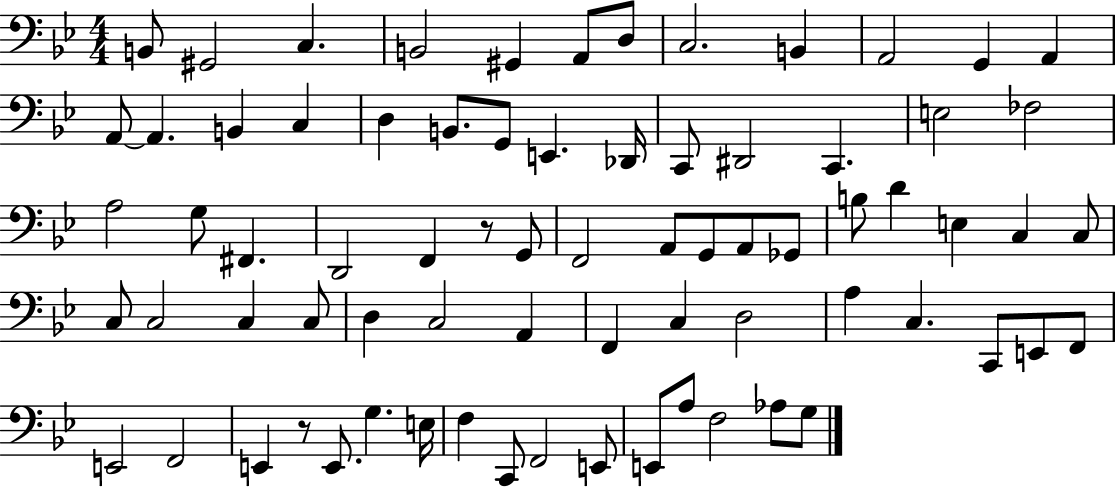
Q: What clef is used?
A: bass